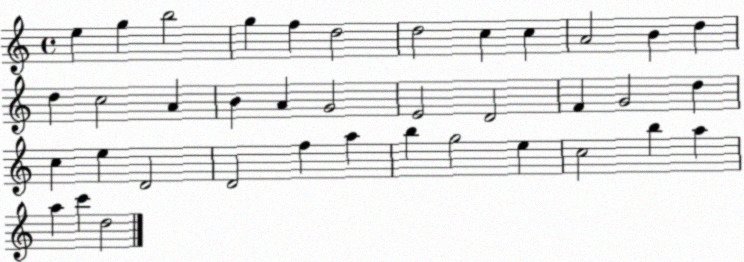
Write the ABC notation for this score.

X:1
T:
M:C
L:1/8
K:C
e2 g2 b4 | g2 f2 d4 | d4 c2 c2 | A4 B2 d2 |
d2 c4 A2 | B2 A2 G4 | E4 D4 | F2 G4 d2 |
c2 e2 D4 | D4 f2 a2 | b2 g4 e2 | c4 b2 a2 |
a2 c'2 d4 |]